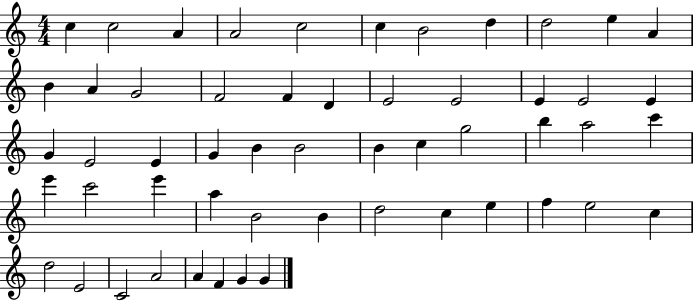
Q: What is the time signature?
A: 4/4